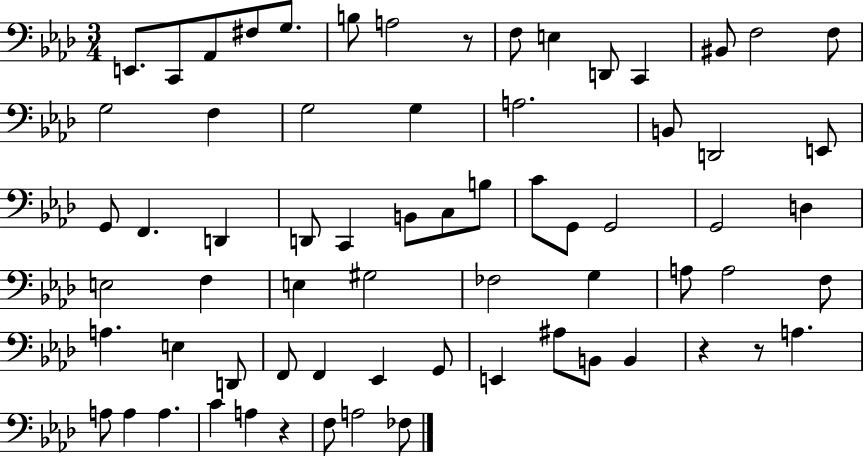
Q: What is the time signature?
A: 3/4